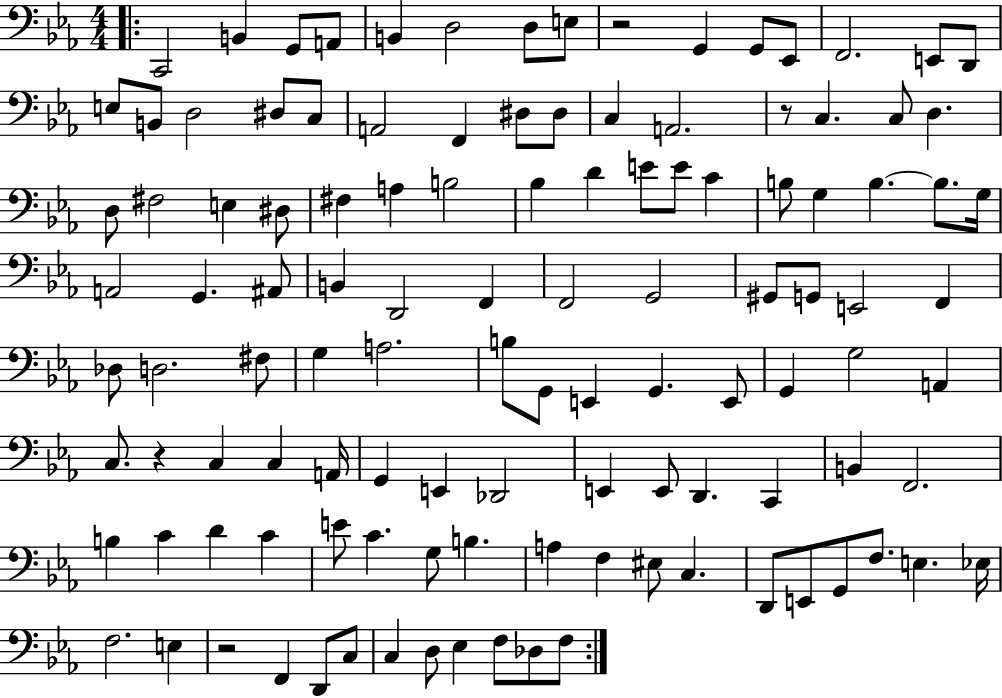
X:1
T:
M:4/4
L:1/8
K:Eb clef=bass
|: C,,4 =B,,2 G,, =A,, | =B,,2 D,4 D, =E, | z4 G,,2 G,, E,, | F,,6 =E,, D,, |
=E, =B,, D,4 ^D, C, | =A,,4 F,,2 ^D, ^D, | C,2 =A,,6 | z C,3 C, D,3 |
D, ^F,4 =E,2 ^D, | ^F,2 =A,2 =B,4 | B,2 D2 =E =E C2 | =B, G,2 =B,3- =B,3/2 G,/2 |
=A,,4 G,,3 ^A,, | =B,,2 D,,4 F,,2 | F,,4 G,,4 | ^G,, =G,, =E,,4 F,,2 |
_D, =D,6 ^F, | G,2 =A,6 | =B, G,, =E,,2 G,,3 =E,, | G,,2 G,4 =A,,2 |
C,3/2 z2 C,2 C,2 =A,,/2 | G,,2 =E,,2 _D,,4 | =E,,2 =E,, D,,3 C,,2 | =B,,2 F,,6 |
=B,2 C2 D2 C2 | =E C3 G, =B,3 | =A,2 F,2 ^E, C,3 | D,, =E,, G,, F,3/2 =E,3 _E,/2 |
F,6 =E,2 | z4 F,,2 D,, C, | C,2 D, E,2 F, _D, F, :|